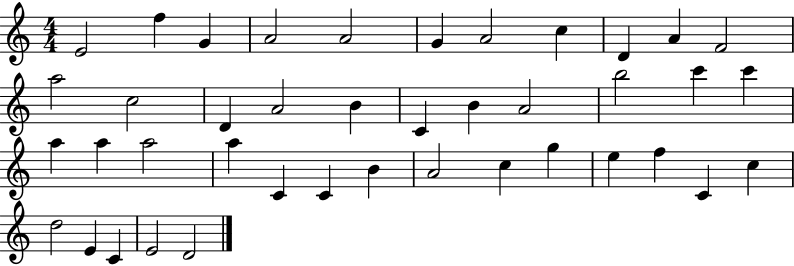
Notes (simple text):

E4/h F5/q G4/q A4/h A4/h G4/q A4/h C5/q D4/q A4/q F4/h A5/h C5/h D4/q A4/h B4/q C4/q B4/q A4/h B5/h C6/q C6/q A5/q A5/q A5/h A5/q C4/q C4/q B4/q A4/h C5/q G5/q E5/q F5/q C4/q C5/q D5/h E4/q C4/q E4/h D4/h